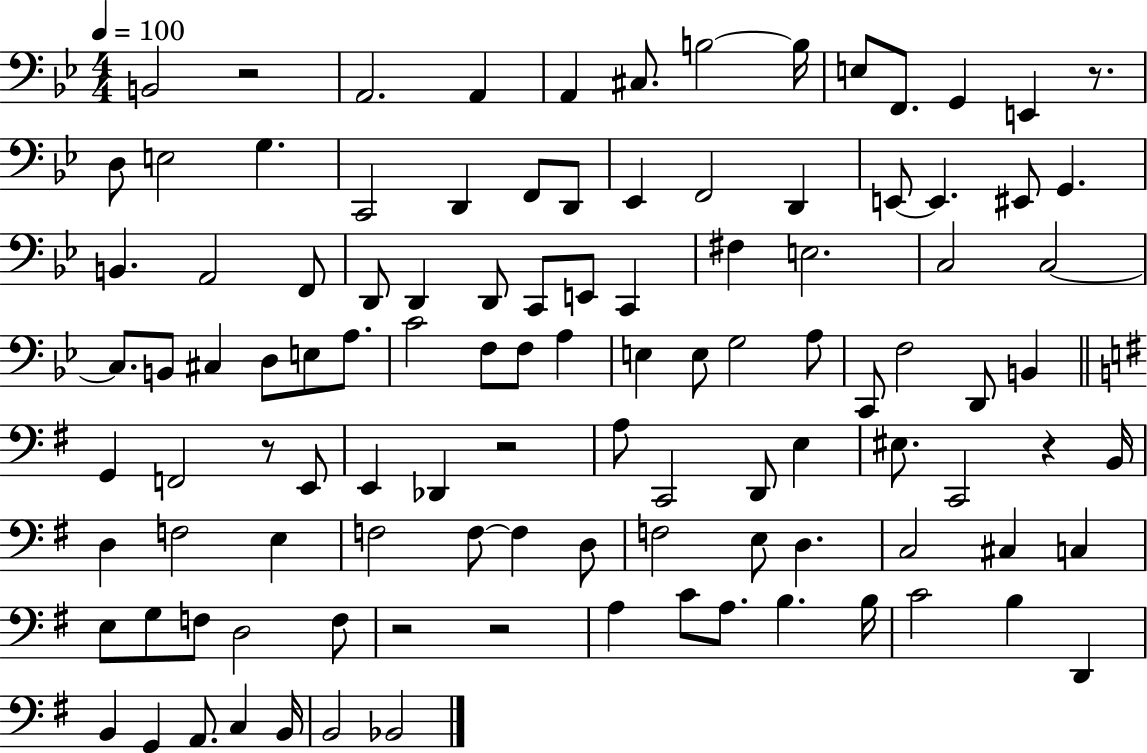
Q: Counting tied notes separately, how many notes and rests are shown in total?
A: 108